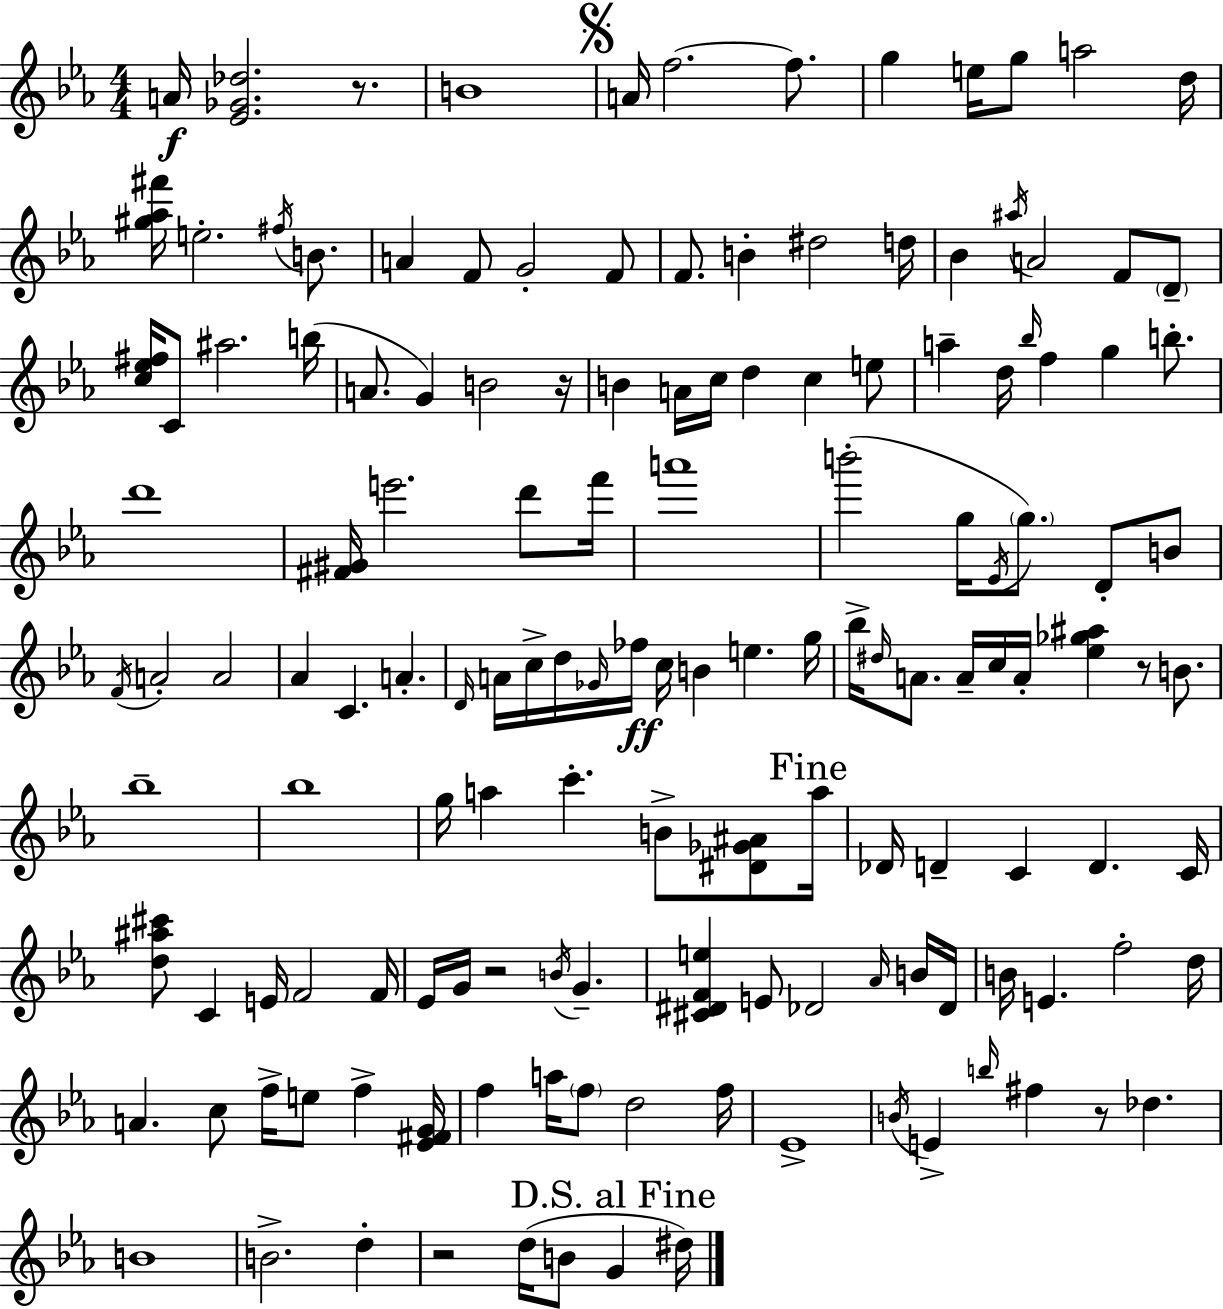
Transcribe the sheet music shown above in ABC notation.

X:1
T:
M:4/4
L:1/8
K:Eb
!f!=A/2 [E_G_d]6 z3/2 | =B8 !segno!| =A/2 f6- f3/2 | g2 =e/2 g =a4 d/2 |
[^ga^f']/2 .=e6 {/^f/2} =B3/2 | =A2 F .G4 F | F3/2 .=B2 ^d4 =d/2 | B2 {/^a/2} =A4 F !tenuto!D |
[ce^f]/2 C ^a6 (=b/2 | =A3/2 G2) =B4 z/2 | =B2 =A/2 c/2 d2 c2 =e | !tenuto!=a2 d/2 {b/2} f2 g2 .=b3/2 |
d'8 | [^F^G]/2 =e'6 d' =f'/2 | =a'8 | (.=b'4 g/2 {/E/2} g3/2) .D =B |
{/F/2} .=A4 =A4 | A2 C3 .=A3 | {D/2} =A/2 !accent!c/2 d/2 {_G/2} !ff!_f/2 c/2 =B2 =e3 =g/2 | !accent!b/2 {^d/2} =A3/2 !tenuto!=A/2 c/2 .=A/2 [e_g^a]2 z =B3/2 |
!tenuto!b8 | b8 | g/2 =a2 .c'3 !accent!=B [^D_G^A] =a/2 "^Fine"| _D/2 !tenuto!=D2 C2 =D3 C/2 |
[d^a^c'] =C2 =E/2 F4 F/2 | E/2 G/2 z4 {/=B/2} !tenuto!G3 | [^C^DF=e]2 =E _D4 {A/2} =B/2 _D/2 | =B/2 =E3 .f4 d/2 |
=A3 c !accent!f/2 =e !accent!f2 [_E^FG]/2 | f2 =a/2 f d4 f/2 | !accent!E8 | {/=B/2} !accent!=E2 {=b/2} ^f2 z _d3 |
=B8 | !accent!=B6 .d2 | z4 (d/2 =B G2 ^d/2) "^D.S. al Fine"|]